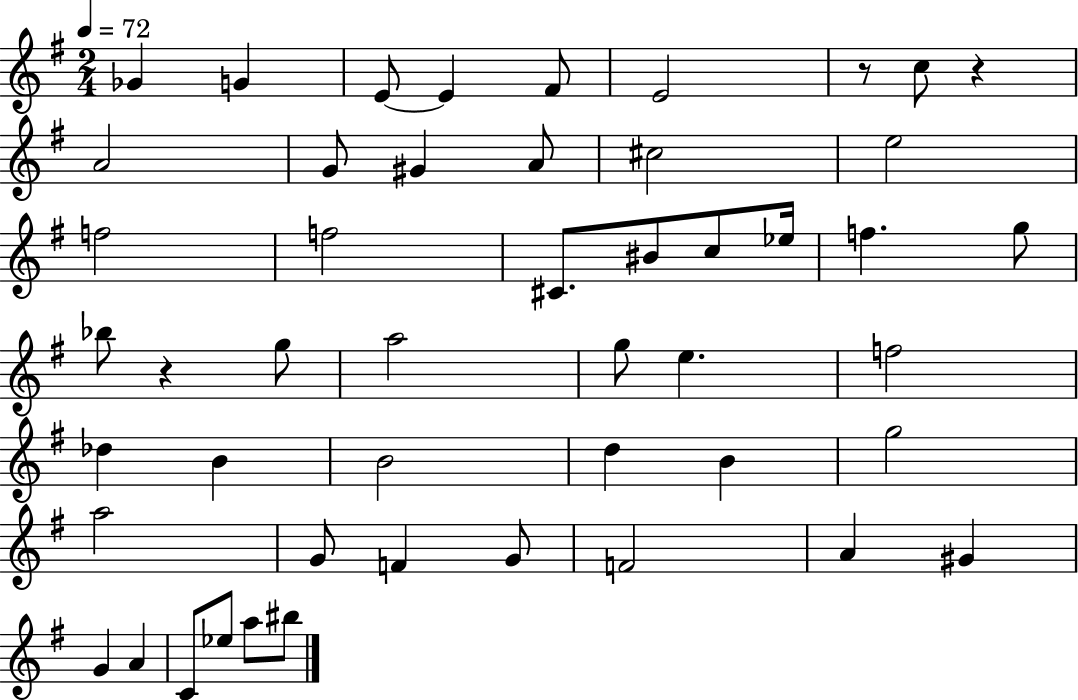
{
  \clef treble
  \numericTimeSignature
  \time 2/4
  \key g \major
  \tempo 4 = 72
  ges'4 g'4 | e'8~ e'4 fis'8 | e'2 | r8 c''8 r4 | \break a'2 | g'8 gis'4 a'8 | cis''2 | e''2 | \break f''2 | f''2 | cis'8. bis'8 c''8 ees''16 | f''4. g''8 | \break bes''8 r4 g''8 | a''2 | g''8 e''4. | f''2 | \break des''4 b'4 | b'2 | d''4 b'4 | g''2 | \break a''2 | g'8 f'4 g'8 | f'2 | a'4 gis'4 | \break g'4 a'4 | c'8 ees''8 a''8 bis''8 | \bar "|."
}